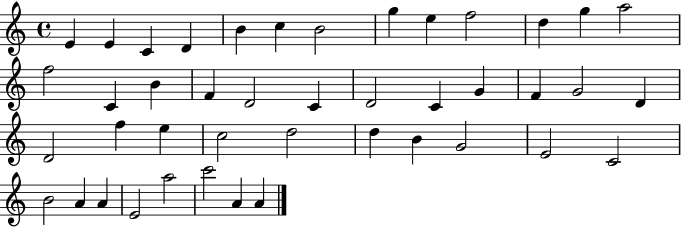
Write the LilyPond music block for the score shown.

{
  \clef treble
  \time 4/4
  \defaultTimeSignature
  \key c \major
  e'4 e'4 c'4 d'4 | b'4 c''4 b'2 | g''4 e''4 f''2 | d''4 g''4 a''2 | \break f''2 c'4 b'4 | f'4 d'2 c'4 | d'2 c'4 g'4 | f'4 g'2 d'4 | \break d'2 f''4 e''4 | c''2 d''2 | d''4 b'4 g'2 | e'2 c'2 | \break b'2 a'4 a'4 | e'2 a''2 | c'''2 a'4 a'4 | \bar "|."
}